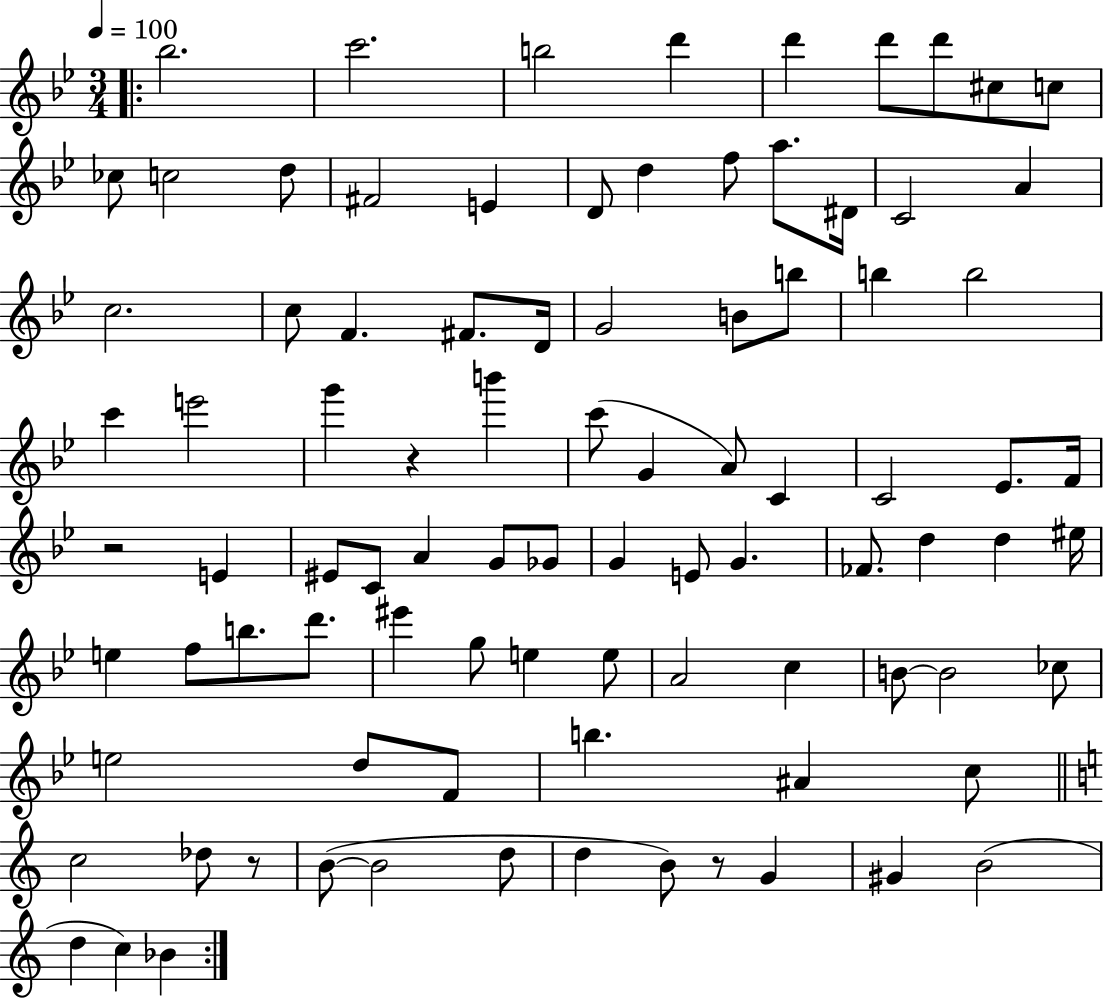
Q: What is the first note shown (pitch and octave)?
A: Bb5